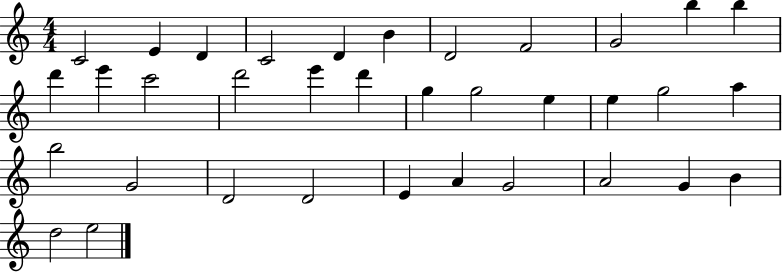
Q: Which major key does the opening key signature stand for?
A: C major